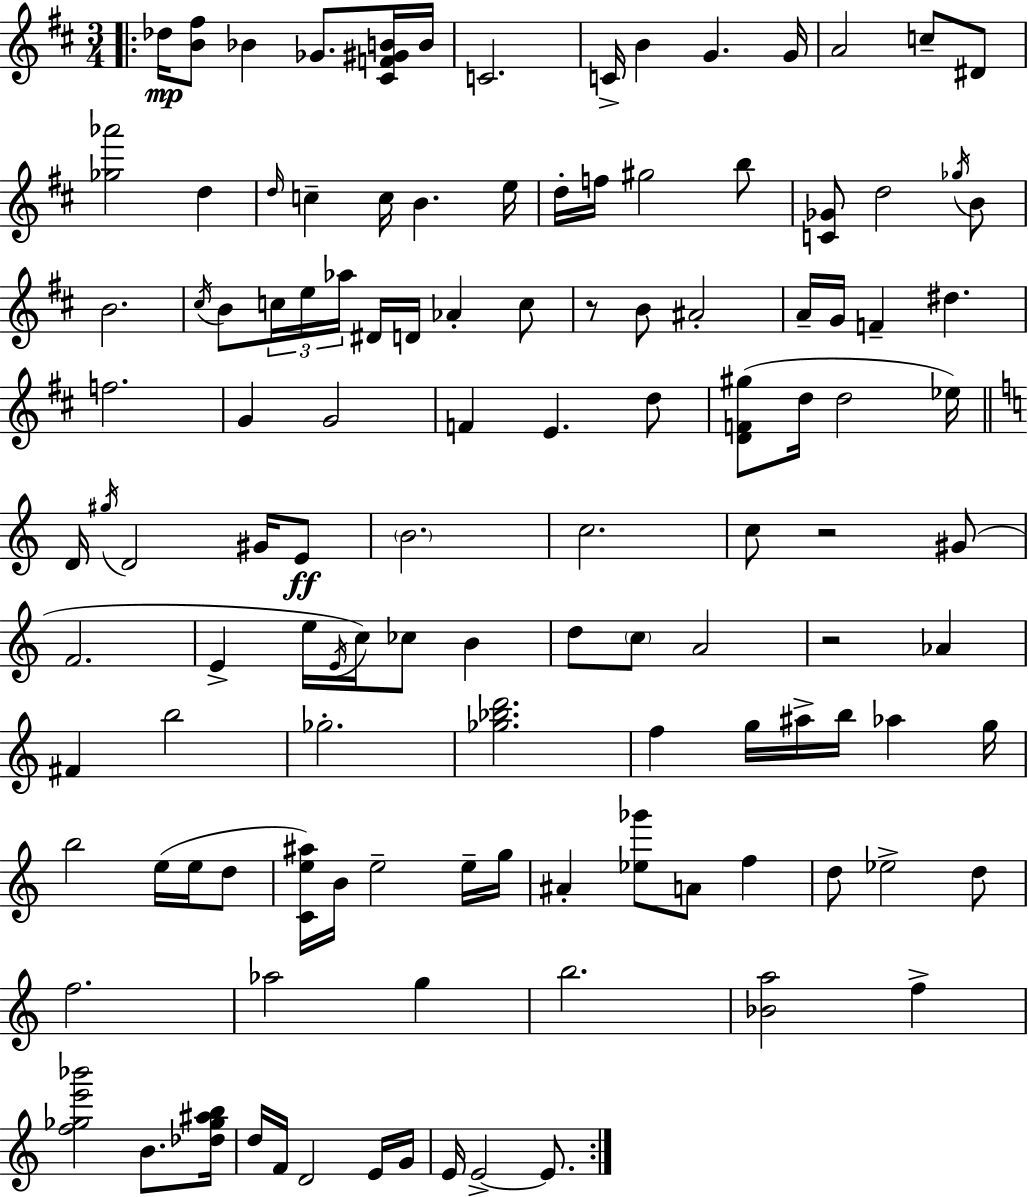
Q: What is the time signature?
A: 3/4